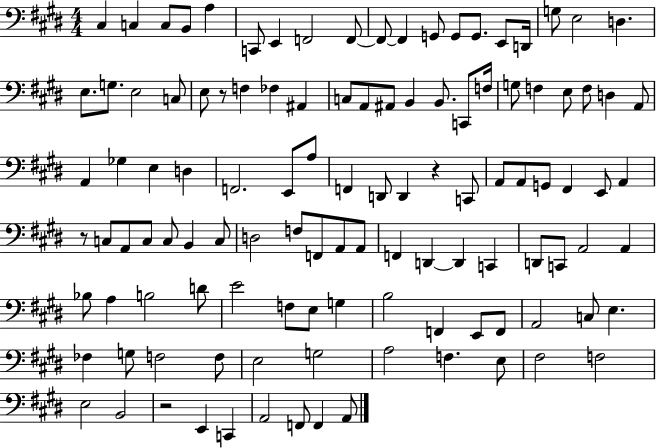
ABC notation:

X:1
T:
M:4/4
L:1/8
K:E clef=bass
C,2 =C,2 =C, B,, A,2 | =C,, E,,2 =F,,4 =F,,- | =F,,- =F,,2 =G,, =G,, =G,,3/2 E,, =D,,/2 | =G, E,4 =D,3 |
E,3/2 =G,3/2 E,4 =C, | E, z =F,2 _F,2 ^A,,2 | =C, A,, ^A,, B,,2 B,,3/2 =C,, =F,/2 | =G, =F,2 E, =F, =D,2 A,, |
A,,2 _G,2 E,2 =D,2 | =F,,6 E,, A, | =F,,2 =D,, =D,,2 z2 =C,, | A,, A,, =G,, F,,2 E,, A,,2 |
z =C, A,, =C, =C, B,,2 =C, | =D,4 =F, =F,, A,, A,, | =F,,2 =D,,2- =D,,2 =C,,2 | =D,, =C,, A,,4 A,,2 |
_B, A,2 =B,4 =D | E4 =F, E, =G,2 | B,4 =F,,2 E,, =F,, | A,,4 =C, E,3 |
_F,2 =G, =F,4 =F, | E,4 =G,4 | A,4 =F,3 E, | F,4 =F,4 |
E,4 B,,4 | z4 E,,2 =C,,2 | A,,4 =F,, =F,,2 A,, |]